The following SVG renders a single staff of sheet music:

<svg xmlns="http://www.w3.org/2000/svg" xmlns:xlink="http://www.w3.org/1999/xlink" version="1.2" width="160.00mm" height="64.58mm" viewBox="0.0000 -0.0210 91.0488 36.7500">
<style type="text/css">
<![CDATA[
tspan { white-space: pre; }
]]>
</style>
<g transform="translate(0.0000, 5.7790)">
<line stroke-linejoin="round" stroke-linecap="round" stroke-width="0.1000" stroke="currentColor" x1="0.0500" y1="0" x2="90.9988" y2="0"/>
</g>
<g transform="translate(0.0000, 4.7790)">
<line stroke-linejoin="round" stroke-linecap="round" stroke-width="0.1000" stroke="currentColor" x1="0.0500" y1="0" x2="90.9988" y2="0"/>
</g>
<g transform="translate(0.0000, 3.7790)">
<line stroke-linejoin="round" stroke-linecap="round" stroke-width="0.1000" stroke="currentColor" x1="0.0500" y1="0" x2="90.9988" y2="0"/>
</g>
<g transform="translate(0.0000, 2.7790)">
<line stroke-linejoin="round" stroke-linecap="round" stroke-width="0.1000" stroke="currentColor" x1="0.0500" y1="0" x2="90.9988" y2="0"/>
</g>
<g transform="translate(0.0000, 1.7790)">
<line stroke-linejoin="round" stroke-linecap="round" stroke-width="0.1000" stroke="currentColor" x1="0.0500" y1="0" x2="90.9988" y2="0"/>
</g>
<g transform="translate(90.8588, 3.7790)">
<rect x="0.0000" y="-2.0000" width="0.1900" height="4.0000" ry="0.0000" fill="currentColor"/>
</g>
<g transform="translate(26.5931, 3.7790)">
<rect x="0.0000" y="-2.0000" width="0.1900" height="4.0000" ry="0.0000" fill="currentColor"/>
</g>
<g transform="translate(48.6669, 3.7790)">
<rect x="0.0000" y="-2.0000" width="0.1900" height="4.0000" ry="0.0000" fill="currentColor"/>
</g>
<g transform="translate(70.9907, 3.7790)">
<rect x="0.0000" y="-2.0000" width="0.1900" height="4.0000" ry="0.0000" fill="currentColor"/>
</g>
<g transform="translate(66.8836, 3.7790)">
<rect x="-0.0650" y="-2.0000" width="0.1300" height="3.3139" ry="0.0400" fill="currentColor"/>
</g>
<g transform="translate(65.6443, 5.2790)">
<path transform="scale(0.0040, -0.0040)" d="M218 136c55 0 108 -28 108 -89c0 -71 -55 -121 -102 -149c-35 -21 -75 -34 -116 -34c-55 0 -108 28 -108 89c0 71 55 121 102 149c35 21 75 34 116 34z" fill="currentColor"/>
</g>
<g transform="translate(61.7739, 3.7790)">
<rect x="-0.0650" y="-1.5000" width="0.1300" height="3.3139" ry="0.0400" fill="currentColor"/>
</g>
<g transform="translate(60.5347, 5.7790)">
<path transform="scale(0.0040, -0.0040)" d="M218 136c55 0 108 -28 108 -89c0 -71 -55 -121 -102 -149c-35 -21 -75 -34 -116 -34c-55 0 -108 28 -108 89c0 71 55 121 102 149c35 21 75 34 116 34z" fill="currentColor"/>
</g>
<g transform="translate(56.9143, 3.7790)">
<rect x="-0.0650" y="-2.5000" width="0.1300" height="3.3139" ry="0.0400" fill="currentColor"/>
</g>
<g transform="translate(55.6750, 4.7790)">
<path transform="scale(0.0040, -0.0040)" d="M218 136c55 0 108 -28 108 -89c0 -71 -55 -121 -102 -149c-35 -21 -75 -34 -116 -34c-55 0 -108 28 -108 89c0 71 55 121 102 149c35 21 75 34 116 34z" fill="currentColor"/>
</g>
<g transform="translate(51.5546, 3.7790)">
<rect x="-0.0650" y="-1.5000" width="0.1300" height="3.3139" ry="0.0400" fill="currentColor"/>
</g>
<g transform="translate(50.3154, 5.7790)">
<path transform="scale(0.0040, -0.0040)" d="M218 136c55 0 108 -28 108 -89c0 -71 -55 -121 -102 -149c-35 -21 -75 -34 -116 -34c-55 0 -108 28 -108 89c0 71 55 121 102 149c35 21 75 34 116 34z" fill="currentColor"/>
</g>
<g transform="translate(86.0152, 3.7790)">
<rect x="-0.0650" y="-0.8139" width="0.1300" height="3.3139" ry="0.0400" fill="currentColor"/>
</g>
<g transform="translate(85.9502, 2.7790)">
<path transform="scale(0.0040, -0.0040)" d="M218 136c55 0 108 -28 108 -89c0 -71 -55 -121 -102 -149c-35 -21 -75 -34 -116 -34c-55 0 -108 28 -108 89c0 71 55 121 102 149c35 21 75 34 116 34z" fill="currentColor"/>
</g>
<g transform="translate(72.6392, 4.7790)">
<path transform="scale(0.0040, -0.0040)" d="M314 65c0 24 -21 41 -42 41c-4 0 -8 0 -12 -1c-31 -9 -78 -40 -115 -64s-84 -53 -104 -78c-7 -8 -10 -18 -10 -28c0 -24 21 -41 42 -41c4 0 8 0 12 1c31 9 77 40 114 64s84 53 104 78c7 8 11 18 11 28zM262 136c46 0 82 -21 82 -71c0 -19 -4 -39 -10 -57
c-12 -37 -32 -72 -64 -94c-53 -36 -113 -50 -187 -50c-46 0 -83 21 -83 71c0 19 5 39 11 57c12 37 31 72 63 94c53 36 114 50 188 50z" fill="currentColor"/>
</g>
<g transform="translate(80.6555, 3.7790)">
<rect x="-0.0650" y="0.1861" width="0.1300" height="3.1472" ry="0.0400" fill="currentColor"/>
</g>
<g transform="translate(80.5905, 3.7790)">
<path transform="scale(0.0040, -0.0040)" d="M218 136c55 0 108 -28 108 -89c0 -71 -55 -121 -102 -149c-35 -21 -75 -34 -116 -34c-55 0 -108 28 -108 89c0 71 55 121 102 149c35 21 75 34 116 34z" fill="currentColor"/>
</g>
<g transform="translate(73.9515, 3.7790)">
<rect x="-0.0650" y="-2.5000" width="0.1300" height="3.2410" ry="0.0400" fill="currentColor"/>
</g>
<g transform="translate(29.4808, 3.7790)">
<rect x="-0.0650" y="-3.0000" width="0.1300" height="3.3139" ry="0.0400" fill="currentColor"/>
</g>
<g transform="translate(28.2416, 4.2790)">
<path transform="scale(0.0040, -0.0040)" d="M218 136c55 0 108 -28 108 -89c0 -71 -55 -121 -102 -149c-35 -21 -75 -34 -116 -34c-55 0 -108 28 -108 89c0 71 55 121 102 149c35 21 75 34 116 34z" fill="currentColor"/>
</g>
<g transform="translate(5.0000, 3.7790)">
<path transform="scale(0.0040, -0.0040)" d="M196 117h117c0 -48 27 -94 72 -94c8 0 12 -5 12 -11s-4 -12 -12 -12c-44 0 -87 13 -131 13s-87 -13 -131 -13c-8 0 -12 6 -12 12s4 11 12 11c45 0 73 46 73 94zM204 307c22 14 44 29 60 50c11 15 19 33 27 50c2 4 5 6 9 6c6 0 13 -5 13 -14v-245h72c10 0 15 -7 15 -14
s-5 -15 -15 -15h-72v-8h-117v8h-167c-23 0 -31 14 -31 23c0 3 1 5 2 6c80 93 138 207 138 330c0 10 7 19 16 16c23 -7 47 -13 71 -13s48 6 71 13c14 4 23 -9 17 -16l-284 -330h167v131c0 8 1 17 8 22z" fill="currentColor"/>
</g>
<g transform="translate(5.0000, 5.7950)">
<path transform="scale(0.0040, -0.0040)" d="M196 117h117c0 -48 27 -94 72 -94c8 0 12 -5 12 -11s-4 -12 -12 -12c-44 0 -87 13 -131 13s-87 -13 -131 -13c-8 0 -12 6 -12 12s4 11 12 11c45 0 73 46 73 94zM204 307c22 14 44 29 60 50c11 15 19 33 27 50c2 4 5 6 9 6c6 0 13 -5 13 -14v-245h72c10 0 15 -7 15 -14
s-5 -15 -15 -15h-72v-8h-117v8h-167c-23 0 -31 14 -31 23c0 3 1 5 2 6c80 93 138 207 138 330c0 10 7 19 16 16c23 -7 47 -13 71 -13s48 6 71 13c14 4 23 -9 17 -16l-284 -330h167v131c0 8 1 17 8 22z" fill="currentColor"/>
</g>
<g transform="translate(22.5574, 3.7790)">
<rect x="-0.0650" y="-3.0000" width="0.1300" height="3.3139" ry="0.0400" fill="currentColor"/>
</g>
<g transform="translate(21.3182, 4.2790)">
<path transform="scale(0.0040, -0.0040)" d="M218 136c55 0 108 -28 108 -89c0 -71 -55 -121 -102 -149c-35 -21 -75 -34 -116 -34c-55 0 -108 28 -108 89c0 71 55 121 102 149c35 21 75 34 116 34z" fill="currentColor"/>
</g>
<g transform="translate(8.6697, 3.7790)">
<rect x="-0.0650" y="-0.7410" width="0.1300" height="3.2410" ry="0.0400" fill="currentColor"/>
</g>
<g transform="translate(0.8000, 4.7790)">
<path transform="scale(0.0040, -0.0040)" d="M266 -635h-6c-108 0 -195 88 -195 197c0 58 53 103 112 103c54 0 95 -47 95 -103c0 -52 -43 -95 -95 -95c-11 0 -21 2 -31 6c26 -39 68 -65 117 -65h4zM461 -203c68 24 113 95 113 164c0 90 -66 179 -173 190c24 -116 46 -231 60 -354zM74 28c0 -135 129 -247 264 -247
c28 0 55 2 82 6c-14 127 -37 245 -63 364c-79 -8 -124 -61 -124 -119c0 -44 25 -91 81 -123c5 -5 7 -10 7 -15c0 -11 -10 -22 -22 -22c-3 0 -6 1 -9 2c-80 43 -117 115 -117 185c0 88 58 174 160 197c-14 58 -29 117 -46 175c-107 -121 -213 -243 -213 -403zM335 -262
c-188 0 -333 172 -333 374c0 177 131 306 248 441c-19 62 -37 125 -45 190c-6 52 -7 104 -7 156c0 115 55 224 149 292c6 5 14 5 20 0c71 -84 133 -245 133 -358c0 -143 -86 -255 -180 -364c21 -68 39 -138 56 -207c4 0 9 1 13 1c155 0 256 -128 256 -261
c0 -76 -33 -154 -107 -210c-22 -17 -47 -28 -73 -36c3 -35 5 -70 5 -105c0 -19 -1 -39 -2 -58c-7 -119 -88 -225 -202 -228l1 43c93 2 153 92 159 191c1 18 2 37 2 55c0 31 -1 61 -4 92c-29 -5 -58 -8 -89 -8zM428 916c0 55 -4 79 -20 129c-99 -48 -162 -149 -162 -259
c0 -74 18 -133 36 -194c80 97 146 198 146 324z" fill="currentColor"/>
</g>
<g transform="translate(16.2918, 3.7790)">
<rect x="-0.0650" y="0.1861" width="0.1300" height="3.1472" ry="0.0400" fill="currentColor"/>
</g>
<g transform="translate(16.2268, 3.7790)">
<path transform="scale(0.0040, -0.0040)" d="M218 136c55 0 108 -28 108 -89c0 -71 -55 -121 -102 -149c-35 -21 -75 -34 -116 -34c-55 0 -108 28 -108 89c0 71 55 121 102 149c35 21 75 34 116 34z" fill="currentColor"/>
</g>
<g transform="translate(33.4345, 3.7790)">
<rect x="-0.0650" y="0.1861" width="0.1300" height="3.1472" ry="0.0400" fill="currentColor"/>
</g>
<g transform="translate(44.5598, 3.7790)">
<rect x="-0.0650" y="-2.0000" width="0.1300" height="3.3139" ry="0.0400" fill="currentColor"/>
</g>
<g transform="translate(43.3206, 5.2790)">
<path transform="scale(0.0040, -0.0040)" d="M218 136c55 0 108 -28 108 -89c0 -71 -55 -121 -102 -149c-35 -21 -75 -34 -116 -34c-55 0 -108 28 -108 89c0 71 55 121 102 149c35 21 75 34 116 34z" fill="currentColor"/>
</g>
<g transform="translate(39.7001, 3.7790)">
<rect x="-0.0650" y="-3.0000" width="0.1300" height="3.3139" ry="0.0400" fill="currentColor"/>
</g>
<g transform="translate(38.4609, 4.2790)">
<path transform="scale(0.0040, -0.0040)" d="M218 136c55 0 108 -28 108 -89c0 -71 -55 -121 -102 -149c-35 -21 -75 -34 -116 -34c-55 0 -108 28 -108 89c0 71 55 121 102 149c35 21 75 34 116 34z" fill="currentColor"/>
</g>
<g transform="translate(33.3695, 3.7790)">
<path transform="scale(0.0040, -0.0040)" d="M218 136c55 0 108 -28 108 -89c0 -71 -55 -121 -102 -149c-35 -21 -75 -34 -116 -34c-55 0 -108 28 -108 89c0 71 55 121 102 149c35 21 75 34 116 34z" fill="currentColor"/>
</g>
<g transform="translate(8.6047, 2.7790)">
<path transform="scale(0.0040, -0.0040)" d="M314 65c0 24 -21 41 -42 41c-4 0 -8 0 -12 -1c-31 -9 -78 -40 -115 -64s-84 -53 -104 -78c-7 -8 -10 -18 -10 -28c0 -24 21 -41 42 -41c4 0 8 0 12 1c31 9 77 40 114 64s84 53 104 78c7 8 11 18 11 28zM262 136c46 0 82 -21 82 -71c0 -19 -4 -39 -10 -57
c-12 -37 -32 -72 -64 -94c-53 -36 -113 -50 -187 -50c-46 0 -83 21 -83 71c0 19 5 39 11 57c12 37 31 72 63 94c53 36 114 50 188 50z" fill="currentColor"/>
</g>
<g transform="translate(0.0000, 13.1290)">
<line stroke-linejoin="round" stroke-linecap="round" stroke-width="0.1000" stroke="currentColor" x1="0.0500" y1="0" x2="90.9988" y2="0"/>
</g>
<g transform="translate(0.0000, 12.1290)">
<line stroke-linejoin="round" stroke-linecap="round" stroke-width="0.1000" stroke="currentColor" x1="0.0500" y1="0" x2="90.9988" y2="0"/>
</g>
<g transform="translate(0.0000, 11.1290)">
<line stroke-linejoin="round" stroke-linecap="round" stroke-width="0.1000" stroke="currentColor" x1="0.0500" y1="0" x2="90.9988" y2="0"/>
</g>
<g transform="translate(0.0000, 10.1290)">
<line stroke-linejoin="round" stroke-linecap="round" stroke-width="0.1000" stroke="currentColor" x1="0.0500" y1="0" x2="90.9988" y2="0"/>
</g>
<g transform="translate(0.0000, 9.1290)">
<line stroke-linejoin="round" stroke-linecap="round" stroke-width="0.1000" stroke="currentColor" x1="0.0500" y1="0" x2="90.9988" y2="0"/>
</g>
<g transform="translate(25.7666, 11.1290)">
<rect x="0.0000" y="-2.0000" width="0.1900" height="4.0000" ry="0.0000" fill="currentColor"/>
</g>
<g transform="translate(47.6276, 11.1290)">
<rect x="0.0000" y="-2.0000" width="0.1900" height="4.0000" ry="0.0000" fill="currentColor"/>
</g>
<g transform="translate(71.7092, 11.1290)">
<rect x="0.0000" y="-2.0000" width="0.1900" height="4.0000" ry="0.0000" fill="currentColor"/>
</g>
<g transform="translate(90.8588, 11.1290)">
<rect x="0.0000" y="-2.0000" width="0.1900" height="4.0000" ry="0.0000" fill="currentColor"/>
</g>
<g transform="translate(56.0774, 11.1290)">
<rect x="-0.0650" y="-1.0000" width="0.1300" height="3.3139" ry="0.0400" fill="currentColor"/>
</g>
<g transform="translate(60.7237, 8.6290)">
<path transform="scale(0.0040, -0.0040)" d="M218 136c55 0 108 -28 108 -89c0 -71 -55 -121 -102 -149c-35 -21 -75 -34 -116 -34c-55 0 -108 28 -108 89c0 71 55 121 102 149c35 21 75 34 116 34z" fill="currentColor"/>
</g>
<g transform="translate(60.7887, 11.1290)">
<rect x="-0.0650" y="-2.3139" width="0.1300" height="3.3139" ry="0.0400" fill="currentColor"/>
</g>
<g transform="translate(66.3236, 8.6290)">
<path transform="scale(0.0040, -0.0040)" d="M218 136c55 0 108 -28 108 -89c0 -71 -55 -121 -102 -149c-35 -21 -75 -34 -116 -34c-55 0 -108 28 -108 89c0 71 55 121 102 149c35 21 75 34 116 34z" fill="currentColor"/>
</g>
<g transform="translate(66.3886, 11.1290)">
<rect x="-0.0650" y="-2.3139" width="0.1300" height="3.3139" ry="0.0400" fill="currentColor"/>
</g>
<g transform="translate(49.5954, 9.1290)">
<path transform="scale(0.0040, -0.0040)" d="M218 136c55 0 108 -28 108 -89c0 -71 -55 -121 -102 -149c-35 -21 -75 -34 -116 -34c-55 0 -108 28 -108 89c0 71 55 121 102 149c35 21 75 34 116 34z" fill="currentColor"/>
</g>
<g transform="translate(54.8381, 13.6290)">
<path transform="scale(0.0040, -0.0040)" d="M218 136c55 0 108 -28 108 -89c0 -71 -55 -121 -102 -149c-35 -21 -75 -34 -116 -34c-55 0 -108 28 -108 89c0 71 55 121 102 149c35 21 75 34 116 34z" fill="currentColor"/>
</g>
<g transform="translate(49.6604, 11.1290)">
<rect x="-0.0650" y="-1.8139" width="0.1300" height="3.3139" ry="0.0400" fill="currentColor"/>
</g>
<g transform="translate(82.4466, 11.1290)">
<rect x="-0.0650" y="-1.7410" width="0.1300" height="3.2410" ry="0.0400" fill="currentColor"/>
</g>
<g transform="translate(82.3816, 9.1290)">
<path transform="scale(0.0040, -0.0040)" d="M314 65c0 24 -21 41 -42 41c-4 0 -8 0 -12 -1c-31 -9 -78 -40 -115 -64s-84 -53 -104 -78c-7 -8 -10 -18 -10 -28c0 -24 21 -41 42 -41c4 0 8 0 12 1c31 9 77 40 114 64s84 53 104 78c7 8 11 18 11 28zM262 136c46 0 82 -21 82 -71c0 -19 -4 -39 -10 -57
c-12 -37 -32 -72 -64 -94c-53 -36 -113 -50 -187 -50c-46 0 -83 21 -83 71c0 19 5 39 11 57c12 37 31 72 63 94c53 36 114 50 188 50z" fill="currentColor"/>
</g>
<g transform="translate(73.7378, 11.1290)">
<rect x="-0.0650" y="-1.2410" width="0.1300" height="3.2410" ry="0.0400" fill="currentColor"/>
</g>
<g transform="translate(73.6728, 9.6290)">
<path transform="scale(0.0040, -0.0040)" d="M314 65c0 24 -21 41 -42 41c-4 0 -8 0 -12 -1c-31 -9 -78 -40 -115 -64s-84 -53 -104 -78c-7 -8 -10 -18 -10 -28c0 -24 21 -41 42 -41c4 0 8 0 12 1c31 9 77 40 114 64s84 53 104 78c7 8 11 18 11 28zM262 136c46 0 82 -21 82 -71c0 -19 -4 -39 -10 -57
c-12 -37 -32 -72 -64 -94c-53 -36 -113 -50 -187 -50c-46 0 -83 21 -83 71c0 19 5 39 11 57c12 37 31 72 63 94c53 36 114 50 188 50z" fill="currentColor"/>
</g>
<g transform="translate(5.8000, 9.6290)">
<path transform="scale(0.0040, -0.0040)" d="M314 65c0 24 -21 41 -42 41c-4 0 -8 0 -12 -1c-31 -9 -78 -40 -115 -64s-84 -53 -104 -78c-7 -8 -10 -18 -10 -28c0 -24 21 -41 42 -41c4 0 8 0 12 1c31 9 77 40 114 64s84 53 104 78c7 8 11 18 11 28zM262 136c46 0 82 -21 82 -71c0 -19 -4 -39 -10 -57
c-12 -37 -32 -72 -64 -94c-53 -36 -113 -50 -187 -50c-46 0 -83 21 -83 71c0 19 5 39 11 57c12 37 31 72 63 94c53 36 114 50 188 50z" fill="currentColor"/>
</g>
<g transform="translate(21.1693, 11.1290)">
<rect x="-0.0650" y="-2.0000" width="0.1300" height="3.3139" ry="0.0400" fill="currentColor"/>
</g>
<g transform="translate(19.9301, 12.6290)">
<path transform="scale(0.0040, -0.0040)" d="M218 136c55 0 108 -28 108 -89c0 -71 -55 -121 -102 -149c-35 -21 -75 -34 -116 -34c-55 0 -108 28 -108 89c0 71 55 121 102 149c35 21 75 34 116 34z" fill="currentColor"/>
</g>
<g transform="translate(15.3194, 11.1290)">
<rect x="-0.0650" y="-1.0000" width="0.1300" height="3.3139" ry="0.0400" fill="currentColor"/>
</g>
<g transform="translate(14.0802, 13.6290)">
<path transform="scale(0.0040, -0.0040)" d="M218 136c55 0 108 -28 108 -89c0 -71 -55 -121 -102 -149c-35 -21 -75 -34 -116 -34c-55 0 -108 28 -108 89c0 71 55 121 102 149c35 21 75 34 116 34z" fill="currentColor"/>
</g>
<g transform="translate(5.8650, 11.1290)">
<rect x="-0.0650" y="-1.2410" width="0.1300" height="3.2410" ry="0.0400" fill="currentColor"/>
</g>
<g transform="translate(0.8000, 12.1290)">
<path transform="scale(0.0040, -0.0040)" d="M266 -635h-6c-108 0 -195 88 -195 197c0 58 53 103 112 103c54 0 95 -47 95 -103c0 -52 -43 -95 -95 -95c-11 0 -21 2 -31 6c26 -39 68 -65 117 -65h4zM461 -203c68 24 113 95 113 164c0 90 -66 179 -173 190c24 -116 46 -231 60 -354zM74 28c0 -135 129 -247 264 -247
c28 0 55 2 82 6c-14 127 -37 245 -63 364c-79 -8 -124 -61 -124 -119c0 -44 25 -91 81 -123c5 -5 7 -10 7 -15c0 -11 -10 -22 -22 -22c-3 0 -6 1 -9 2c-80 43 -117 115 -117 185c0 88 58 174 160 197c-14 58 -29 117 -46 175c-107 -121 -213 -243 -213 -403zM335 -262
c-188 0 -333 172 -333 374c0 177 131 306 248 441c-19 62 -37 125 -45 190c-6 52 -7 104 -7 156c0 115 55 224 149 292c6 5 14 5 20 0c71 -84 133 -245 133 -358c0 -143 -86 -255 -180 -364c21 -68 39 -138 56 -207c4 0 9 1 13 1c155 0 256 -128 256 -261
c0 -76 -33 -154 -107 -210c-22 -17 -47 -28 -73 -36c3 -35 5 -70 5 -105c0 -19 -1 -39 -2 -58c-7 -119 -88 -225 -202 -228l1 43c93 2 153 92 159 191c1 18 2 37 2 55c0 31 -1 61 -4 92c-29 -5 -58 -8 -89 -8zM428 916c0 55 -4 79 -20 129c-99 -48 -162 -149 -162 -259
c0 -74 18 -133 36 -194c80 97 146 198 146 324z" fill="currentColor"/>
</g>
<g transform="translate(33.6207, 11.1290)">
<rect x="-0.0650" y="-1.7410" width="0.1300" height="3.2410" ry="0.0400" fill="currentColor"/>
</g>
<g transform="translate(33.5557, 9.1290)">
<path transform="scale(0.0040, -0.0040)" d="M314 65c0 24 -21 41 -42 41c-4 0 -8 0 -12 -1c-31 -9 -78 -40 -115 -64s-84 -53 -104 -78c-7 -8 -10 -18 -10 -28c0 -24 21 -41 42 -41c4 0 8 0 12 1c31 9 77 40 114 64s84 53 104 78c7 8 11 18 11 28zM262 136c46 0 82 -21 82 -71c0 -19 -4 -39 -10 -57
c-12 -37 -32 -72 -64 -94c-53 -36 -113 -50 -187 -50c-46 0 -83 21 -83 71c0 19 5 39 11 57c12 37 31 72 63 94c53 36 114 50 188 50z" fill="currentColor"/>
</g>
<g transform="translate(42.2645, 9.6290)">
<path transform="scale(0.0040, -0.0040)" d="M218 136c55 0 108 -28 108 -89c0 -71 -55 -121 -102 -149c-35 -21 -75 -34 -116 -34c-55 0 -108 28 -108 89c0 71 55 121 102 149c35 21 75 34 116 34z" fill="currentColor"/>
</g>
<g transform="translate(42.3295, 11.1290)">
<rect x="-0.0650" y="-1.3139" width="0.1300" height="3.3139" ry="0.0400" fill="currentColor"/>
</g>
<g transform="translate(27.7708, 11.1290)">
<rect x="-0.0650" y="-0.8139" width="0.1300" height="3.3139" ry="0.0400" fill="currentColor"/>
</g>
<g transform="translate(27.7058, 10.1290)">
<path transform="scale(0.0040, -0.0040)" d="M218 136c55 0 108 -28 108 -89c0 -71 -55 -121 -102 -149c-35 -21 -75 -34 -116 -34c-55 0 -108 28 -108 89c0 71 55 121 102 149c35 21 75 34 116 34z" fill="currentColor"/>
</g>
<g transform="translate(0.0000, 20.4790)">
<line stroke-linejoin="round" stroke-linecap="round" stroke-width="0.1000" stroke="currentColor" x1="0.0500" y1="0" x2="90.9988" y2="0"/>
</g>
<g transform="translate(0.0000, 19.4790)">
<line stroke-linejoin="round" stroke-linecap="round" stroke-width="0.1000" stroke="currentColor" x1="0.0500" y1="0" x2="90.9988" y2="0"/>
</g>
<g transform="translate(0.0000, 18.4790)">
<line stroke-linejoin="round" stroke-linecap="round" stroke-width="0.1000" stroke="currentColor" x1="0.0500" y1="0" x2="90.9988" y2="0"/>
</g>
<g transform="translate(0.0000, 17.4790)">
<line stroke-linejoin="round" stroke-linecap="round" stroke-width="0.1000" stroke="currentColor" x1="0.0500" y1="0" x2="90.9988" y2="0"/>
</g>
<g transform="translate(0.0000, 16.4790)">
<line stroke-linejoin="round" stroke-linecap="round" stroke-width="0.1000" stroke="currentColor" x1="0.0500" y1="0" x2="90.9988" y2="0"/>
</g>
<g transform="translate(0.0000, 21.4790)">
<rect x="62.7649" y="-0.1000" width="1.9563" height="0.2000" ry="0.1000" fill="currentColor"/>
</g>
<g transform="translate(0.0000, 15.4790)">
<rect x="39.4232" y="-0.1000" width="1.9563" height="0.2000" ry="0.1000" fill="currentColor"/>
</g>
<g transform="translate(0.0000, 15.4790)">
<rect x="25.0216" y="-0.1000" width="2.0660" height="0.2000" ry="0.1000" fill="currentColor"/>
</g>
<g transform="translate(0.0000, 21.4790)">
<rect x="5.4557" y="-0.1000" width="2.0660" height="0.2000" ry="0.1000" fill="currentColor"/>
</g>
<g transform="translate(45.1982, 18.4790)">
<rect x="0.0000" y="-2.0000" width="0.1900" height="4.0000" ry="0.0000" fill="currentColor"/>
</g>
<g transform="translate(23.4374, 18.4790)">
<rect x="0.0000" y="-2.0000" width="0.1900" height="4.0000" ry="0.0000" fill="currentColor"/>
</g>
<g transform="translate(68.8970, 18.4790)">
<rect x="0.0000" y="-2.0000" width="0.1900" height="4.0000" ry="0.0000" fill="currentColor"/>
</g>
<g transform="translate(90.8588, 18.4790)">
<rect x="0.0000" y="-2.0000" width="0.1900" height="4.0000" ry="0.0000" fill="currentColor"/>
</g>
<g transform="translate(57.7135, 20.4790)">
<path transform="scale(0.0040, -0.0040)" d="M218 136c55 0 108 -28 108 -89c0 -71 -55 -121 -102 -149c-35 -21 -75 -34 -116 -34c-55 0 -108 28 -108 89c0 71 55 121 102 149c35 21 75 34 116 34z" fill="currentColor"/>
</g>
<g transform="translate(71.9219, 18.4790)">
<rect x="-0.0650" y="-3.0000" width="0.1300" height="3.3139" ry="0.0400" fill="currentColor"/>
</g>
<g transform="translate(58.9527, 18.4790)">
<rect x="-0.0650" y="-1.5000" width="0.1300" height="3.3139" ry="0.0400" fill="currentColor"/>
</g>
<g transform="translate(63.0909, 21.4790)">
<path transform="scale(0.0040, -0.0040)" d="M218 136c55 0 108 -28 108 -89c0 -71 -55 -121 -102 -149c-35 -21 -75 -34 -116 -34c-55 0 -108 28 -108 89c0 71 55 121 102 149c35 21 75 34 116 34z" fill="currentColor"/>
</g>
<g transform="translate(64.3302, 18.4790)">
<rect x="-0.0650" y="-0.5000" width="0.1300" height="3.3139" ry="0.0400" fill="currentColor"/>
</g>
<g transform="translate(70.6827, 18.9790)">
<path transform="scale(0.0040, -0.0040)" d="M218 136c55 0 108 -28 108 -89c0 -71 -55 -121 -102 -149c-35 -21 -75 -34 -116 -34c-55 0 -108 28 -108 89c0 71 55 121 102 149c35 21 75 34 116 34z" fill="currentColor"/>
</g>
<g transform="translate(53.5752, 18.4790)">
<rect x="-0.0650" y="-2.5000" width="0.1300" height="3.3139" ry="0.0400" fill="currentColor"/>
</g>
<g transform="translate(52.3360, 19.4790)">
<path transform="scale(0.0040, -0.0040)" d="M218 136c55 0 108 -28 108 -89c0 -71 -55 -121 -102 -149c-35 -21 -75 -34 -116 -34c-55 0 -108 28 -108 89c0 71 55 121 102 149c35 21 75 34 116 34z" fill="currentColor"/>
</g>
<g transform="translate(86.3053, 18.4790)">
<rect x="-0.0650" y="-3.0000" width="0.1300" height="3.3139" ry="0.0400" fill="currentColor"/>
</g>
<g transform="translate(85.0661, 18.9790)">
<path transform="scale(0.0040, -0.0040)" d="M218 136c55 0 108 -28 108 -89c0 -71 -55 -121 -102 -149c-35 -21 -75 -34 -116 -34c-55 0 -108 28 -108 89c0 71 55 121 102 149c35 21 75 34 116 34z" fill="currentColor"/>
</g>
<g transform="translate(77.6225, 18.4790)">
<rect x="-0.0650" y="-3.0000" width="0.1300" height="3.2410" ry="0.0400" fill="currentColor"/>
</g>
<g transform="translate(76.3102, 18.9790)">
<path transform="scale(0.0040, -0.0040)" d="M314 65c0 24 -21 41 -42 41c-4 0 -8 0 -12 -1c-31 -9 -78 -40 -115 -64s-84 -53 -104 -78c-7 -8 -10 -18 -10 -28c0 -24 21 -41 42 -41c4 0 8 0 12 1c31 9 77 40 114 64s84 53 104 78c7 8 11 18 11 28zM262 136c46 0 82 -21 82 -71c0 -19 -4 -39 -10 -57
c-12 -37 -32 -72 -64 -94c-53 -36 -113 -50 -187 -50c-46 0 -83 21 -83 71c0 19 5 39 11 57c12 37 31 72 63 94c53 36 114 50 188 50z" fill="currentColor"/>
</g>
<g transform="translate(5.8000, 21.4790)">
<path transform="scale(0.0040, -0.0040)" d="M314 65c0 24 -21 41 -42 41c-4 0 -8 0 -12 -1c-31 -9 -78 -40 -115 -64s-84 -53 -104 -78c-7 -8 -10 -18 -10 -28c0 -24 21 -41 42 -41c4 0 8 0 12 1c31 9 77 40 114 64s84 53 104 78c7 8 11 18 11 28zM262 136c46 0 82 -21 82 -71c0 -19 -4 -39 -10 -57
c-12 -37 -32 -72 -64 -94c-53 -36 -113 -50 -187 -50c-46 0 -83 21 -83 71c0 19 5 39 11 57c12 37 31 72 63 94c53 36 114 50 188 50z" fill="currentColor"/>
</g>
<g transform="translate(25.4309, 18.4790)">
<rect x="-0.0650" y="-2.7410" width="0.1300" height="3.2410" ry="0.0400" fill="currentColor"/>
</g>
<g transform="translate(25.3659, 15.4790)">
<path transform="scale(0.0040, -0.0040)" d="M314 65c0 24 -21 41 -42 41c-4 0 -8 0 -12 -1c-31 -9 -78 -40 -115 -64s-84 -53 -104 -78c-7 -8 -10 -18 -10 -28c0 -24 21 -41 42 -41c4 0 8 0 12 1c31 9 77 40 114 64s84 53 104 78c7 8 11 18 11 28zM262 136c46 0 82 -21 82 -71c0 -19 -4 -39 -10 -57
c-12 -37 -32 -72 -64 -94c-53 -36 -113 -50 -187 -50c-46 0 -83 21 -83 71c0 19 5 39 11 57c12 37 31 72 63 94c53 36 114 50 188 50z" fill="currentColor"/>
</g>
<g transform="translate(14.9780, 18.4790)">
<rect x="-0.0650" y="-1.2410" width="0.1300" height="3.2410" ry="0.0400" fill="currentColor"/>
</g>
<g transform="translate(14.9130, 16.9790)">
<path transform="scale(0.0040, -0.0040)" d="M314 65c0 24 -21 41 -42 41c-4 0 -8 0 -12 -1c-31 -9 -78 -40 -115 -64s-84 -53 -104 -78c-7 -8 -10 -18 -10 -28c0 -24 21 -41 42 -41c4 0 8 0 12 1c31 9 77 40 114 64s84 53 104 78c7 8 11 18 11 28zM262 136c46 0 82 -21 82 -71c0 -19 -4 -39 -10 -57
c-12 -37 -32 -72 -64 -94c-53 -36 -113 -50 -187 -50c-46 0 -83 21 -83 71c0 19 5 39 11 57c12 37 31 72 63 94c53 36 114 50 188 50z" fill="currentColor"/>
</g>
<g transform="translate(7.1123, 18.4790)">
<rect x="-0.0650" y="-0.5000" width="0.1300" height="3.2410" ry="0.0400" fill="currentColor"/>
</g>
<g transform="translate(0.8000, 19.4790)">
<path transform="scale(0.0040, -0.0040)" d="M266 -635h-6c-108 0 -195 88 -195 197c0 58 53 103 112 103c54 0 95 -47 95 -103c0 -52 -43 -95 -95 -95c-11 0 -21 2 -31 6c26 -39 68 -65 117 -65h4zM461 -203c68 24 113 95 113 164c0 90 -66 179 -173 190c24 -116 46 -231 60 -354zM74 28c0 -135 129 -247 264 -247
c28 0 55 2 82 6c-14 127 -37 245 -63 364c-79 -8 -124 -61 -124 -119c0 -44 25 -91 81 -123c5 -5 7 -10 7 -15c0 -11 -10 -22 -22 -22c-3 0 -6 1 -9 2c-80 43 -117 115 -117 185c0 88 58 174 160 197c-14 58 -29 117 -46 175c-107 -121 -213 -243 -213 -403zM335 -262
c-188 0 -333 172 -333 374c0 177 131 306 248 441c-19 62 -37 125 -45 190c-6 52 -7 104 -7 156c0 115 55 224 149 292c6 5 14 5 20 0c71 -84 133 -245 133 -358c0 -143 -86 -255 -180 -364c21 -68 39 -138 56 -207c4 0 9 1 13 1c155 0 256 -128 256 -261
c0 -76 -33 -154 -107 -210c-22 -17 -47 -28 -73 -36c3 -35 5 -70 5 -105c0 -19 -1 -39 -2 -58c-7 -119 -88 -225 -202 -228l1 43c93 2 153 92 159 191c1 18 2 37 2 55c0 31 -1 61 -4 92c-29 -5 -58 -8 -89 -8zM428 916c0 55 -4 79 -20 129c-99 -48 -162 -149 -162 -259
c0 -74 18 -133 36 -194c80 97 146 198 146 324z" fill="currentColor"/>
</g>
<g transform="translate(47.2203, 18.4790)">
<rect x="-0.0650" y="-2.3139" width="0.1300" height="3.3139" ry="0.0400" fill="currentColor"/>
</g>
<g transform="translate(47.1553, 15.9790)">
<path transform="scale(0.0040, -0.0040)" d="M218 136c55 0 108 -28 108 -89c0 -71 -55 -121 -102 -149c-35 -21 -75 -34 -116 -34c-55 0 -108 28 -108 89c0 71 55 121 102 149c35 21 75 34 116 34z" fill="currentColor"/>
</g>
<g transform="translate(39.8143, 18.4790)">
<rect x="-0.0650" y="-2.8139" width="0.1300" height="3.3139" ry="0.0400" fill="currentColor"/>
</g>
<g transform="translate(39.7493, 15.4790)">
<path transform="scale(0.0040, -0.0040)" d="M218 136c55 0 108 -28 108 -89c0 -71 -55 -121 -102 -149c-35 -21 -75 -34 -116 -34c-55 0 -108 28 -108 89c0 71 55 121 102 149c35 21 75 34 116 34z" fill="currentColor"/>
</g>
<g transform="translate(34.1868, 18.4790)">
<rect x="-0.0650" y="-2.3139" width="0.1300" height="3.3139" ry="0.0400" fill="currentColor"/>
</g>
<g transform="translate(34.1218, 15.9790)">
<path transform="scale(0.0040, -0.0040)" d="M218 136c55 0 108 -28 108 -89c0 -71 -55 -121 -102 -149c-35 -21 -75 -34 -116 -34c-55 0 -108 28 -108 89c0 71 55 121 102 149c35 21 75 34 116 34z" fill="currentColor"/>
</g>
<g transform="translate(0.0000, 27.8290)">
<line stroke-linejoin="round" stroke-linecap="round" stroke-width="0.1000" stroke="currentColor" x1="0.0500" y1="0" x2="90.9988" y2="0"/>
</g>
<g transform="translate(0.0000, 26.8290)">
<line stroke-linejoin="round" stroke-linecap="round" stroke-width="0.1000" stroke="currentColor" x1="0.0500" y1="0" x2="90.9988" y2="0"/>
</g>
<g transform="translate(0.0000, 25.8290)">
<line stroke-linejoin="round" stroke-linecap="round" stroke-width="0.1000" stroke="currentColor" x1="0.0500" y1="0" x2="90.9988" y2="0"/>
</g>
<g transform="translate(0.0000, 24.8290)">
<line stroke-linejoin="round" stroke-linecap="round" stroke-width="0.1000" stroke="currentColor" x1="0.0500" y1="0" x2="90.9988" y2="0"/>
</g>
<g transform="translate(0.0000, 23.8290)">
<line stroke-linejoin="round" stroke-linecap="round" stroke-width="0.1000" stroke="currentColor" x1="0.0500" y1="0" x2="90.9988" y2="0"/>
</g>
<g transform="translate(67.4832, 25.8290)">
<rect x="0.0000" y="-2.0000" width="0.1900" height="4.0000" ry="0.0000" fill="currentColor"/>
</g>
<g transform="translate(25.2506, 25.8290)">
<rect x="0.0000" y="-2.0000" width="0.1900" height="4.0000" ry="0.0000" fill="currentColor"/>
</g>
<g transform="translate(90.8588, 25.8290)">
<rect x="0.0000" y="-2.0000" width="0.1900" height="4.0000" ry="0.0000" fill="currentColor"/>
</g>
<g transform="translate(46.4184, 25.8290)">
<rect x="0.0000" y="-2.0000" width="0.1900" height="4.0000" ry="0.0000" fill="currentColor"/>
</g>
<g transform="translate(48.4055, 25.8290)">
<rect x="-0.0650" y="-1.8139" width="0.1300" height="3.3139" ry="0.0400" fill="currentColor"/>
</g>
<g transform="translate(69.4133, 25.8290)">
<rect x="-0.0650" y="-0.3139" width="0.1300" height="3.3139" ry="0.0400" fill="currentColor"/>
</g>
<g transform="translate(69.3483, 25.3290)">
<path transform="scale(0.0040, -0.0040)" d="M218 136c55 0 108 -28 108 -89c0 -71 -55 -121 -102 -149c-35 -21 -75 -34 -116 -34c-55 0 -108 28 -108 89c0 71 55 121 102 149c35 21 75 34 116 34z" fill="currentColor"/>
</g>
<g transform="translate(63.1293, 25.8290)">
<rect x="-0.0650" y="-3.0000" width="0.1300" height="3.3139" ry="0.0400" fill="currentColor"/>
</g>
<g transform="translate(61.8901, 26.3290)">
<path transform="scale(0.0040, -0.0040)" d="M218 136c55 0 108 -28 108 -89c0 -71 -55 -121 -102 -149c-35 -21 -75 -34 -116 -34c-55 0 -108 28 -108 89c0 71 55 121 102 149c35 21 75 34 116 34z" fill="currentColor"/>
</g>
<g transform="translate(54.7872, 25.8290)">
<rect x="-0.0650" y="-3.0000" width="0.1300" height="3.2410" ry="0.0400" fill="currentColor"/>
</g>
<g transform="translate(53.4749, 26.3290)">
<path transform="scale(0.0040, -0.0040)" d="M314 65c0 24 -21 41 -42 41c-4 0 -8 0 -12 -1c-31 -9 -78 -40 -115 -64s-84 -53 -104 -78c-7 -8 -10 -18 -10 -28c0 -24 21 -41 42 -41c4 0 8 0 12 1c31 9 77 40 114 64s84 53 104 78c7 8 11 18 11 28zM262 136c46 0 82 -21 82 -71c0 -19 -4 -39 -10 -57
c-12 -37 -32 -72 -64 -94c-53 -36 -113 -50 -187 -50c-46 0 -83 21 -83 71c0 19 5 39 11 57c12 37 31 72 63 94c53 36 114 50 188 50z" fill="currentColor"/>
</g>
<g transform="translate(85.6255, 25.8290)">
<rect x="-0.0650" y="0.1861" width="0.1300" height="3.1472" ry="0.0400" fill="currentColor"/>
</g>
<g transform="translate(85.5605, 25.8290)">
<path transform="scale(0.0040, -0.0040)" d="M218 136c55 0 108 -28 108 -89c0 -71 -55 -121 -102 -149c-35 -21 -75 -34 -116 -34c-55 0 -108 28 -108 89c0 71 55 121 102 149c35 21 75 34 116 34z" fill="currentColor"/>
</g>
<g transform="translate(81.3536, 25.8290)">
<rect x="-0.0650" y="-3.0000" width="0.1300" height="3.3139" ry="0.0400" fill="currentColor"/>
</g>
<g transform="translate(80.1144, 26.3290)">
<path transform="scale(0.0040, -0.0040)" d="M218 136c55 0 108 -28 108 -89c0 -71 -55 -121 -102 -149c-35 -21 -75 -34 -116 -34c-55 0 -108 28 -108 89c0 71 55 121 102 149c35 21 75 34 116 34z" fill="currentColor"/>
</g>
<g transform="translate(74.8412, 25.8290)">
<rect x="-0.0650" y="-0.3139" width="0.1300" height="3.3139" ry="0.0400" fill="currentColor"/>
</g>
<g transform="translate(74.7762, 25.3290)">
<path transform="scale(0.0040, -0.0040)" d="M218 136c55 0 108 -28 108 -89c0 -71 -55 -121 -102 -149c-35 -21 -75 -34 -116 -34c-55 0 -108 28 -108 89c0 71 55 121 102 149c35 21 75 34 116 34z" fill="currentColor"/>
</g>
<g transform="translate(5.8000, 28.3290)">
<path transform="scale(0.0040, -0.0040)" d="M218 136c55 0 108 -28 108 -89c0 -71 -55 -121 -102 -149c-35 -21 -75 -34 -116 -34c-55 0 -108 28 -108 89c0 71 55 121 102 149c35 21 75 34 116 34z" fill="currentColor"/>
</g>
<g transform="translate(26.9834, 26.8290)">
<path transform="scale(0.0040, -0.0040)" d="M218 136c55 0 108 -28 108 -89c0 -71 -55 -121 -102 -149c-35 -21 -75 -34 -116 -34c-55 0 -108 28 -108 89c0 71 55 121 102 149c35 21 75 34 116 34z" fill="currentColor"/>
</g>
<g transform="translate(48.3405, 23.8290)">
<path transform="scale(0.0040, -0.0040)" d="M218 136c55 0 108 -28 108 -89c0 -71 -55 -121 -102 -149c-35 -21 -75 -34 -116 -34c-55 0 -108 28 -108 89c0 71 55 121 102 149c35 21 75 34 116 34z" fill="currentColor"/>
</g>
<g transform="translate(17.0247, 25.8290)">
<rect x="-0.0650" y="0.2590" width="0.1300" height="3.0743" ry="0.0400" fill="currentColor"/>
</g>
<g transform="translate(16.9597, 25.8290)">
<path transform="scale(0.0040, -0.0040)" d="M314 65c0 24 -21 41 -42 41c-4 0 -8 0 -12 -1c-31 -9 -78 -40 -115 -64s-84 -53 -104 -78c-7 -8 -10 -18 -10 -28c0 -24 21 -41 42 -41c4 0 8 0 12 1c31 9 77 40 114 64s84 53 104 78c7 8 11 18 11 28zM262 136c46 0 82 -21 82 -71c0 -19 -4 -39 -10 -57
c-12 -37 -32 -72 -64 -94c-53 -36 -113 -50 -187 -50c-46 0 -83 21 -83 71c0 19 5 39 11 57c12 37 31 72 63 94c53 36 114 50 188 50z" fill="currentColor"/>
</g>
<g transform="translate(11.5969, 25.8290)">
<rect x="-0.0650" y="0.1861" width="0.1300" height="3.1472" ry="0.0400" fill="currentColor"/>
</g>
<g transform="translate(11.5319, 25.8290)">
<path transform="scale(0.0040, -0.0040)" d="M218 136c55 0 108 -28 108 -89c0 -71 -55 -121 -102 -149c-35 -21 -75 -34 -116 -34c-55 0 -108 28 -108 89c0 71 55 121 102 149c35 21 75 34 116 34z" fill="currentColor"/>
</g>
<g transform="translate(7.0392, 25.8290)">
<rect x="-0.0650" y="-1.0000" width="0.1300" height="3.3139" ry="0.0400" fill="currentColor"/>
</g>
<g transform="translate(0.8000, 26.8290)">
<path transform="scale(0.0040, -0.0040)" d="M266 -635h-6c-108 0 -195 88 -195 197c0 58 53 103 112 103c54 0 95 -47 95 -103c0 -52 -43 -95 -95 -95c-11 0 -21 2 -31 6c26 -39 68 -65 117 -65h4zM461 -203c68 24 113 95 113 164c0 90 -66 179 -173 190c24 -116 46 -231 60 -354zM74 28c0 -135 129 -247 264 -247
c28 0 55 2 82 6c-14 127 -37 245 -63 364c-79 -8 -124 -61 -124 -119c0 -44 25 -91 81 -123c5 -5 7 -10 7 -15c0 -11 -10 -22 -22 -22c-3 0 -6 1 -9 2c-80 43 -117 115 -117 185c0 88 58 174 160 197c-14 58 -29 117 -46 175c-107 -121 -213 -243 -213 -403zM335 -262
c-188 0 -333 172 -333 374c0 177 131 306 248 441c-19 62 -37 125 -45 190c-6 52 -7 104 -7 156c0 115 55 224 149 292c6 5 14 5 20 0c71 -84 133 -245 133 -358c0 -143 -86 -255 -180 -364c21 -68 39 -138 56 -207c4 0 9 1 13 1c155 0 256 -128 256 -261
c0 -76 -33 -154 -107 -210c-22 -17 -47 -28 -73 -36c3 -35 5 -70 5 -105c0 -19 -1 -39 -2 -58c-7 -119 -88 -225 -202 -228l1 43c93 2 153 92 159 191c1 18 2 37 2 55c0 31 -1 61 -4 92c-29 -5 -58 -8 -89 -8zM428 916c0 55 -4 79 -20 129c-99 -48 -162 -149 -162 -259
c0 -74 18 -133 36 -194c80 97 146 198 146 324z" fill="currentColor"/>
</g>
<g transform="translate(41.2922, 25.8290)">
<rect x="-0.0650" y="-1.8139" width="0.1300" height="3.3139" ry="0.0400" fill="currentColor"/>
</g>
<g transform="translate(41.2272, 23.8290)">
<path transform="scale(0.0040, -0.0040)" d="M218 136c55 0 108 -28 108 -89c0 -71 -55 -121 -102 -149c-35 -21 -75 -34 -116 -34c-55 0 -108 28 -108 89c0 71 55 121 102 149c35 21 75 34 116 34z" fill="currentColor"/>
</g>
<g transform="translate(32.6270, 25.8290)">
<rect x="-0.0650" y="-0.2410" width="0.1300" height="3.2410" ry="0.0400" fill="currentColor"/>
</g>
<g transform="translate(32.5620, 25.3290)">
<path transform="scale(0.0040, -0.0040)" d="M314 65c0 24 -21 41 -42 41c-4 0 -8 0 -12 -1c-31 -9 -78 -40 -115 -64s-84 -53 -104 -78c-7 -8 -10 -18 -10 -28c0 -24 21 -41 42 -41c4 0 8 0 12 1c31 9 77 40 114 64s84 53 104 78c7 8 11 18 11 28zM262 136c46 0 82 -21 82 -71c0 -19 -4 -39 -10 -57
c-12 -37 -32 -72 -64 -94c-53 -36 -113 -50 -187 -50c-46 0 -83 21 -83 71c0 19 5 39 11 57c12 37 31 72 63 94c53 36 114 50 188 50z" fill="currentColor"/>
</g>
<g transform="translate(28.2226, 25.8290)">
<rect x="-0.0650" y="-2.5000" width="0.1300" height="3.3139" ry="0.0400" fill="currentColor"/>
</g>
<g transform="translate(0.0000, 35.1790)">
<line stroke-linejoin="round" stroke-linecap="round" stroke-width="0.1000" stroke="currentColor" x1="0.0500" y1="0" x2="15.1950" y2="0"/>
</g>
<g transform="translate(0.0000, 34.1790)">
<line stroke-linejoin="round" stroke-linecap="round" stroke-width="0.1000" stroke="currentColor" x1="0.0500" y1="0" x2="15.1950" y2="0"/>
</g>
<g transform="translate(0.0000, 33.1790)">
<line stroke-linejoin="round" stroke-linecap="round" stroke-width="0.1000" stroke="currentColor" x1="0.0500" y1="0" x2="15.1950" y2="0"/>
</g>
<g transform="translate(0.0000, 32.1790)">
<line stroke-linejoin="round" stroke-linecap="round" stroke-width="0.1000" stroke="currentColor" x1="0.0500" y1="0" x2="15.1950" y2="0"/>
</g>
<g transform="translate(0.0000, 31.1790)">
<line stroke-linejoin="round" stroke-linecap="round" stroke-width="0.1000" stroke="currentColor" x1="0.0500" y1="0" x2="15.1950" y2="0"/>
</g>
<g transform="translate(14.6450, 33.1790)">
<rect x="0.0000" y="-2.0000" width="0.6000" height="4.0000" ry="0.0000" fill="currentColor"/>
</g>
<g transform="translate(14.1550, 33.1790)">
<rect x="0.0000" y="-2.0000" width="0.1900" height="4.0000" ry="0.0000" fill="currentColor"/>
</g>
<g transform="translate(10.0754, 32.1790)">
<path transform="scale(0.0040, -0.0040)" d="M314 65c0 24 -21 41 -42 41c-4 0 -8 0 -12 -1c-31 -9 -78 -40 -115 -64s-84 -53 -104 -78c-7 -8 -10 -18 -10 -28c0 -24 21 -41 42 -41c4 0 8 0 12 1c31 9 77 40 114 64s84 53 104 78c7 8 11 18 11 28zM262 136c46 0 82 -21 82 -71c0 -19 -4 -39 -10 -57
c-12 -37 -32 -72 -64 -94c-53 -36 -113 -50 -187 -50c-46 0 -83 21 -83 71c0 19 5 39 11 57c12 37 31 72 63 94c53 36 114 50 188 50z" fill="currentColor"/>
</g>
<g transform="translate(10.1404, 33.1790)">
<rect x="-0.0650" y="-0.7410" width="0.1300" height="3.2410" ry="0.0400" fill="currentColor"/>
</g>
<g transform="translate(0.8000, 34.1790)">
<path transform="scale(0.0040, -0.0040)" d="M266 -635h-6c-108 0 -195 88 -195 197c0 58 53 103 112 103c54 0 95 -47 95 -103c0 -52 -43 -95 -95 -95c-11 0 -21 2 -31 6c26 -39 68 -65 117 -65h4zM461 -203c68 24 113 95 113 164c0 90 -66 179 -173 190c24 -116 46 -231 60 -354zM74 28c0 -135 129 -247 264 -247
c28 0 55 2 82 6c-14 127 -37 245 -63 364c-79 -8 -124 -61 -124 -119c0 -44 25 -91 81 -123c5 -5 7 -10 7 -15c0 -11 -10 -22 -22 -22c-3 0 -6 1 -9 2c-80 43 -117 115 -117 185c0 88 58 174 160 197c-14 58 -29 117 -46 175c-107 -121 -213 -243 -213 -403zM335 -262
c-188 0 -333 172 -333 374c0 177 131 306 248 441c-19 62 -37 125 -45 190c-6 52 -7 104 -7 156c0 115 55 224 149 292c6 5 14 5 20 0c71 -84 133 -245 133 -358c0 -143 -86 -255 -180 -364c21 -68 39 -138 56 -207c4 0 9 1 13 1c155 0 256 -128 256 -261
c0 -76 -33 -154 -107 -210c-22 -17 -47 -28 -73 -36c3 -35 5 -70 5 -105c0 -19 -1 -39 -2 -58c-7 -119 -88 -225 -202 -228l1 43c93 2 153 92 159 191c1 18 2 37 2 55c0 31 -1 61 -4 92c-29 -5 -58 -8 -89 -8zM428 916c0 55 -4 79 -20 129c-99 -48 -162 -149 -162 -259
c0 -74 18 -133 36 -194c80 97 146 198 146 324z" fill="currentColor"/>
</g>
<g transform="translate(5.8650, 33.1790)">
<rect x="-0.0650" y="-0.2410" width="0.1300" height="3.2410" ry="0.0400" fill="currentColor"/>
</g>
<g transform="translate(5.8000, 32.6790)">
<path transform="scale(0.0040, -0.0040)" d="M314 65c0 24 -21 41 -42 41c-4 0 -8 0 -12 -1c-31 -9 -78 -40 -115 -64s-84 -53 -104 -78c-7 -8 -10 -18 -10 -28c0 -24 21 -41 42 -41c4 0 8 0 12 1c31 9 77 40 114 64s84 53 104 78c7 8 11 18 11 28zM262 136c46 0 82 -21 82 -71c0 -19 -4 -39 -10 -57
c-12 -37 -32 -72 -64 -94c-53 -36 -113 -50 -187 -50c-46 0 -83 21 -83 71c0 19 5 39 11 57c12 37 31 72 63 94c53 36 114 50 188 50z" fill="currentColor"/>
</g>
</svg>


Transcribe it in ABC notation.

X:1
T:
M:4/4
L:1/8
K:C
d4 B2 A2 | A2 B2 A2 F2 | E2 G2 E2 F2 | G4 B2 d2 |
e4 D2 F2 | d2 f4 e2 | f2 D2 g2 g2 | e4 f4 |
C4 e4 | a4 g2 a2 | g2 G2 E2 C2 | A2 A4 A2 |
D2 B2 B4 | G2 c4 f2 | f2 A4 A2 | c2 c2 A2 B2 |
c4 d4 |]